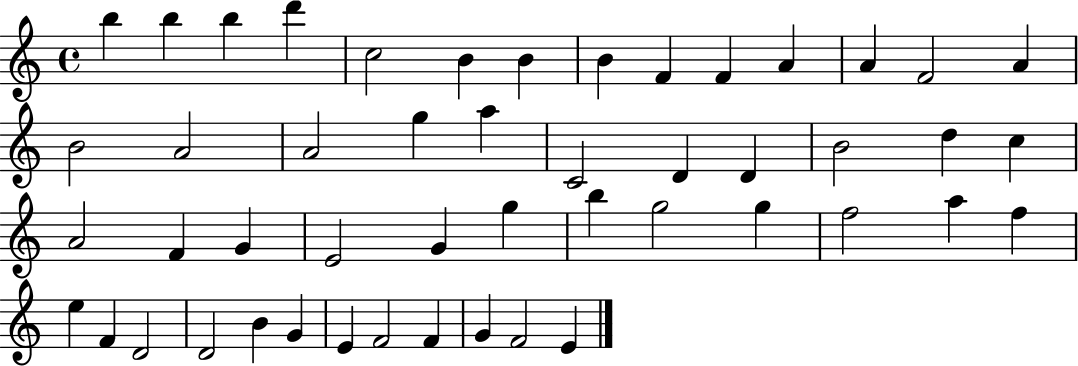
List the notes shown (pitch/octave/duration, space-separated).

B5/q B5/q B5/q D6/q C5/h B4/q B4/q B4/q F4/q F4/q A4/q A4/q F4/h A4/q B4/h A4/h A4/h G5/q A5/q C4/h D4/q D4/q B4/h D5/q C5/q A4/h F4/q G4/q E4/h G4/q G5/q B5/q G5/h G5/q F5/h A5/q F5/q E5/q F4/q D4/h D4/h B4/q G4/q E4/q F4/h F4/q G4/q F4/h E4/q